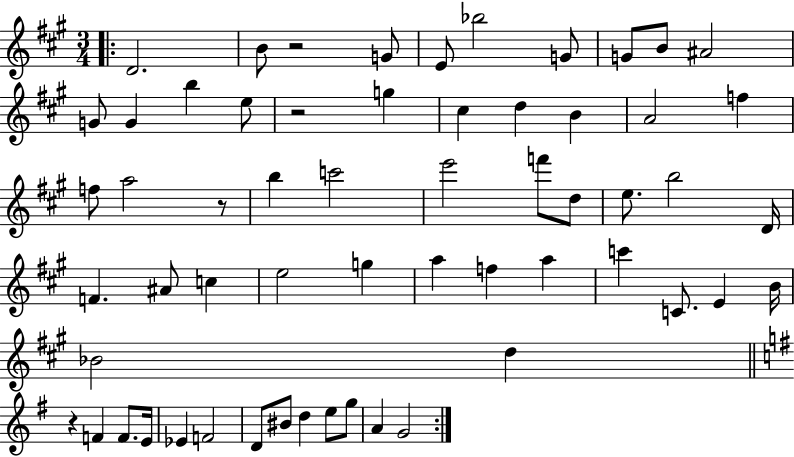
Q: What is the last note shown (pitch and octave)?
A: G4